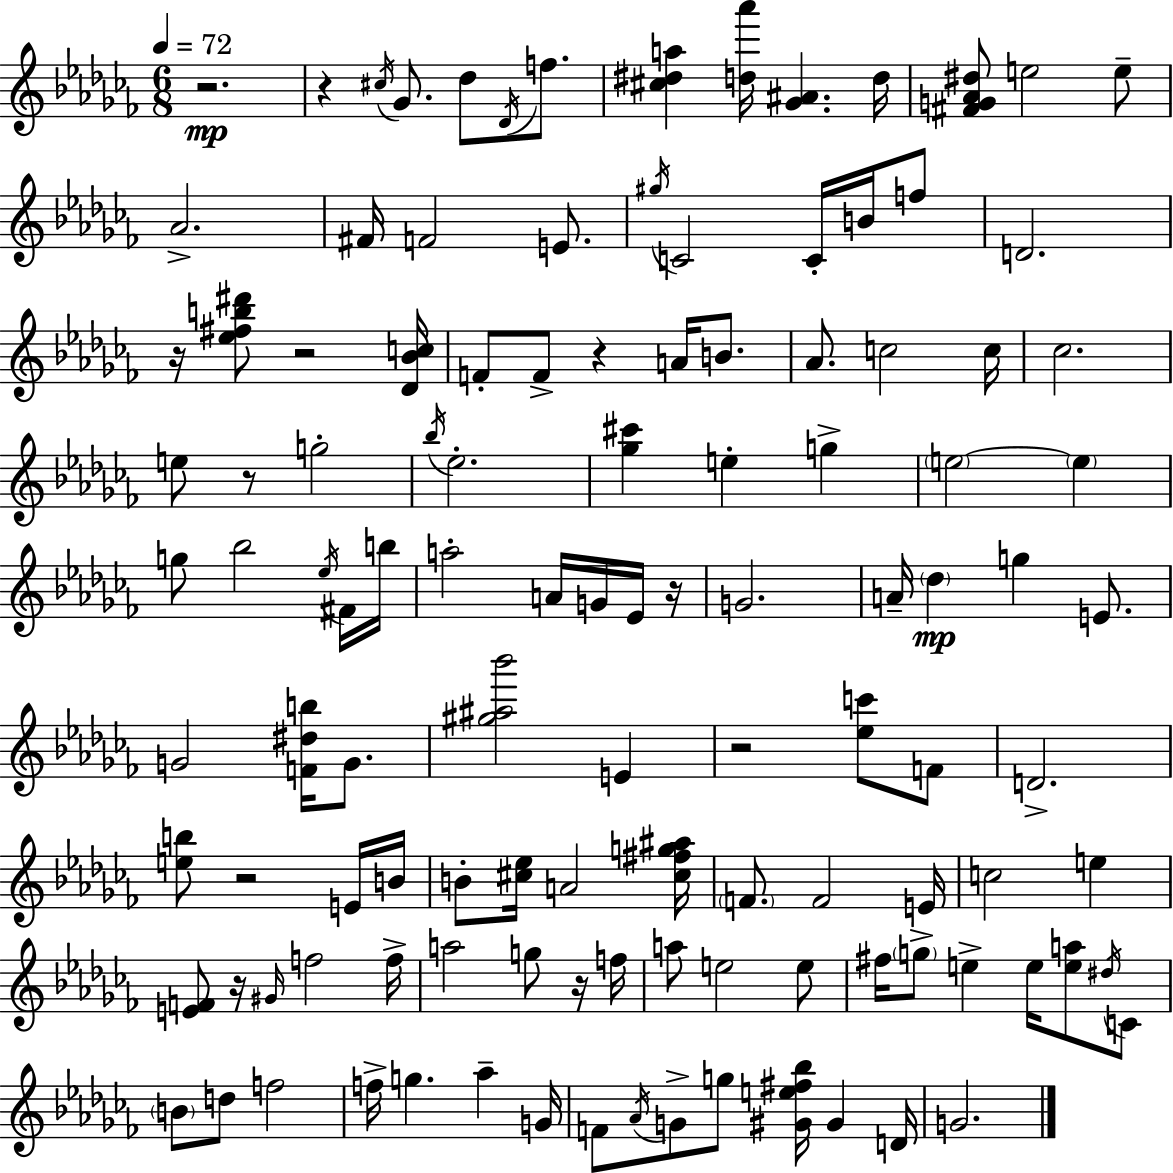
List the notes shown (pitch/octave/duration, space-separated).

R/h. R/q {C#5/s} Gb4/e. Db5/e {Db4/s} F5/e. [C#5,D#5,A5]/q [D5,Ab6]/s [Gb4,A#4]/q. D5/s [F#4,G4,Ab4,D#5]/e E5/h E5/e Ab4/h. F#4/s F4/h E4/e. {G#5/s} C4/h C4/s B4/s F5/e D4/h. R/s [Eb5,F#5,B5,D#6]/e R/h [Db4,Bb4,C5]/s F4/e F4/e R/q A4/s B4/e. Ab4/e. C5/h C5/s Cb5/h. E5/e R/e G5/h {Bb5/s} Eb5/h. [Gb5,C#6]/q E5/q G5/q E5/h E5/q G5/e Bb5/h {Eb5/s} F#4/s B5/s A5/h A4/s G4/s Eb4/s R/s G4/h. A4/s Db5/q G5/q E4/e. G4/h [F4,D#5,B5]/s G4/e. [G#5,A#5,Bb6]/h E4/q R/h [Eb5,C6]/e F4/e D4/h. [E5,B5]/e R/h E4/s B4/s B4/e [C#5,Eb5]/s A4/h [C#5,F#5,G5,A#5]/s F4/e. F4/h E4/s C5/h E5/q [E4,F4]/e R/s {G#4/s} F5/h F5/s A5/h G5/e R/s F5/s A5/e E5/h E5/e F#5/s G5/e E5/q E5/s [E5,A5]/e {D#5/s} C4/e B4/e D5/e F5/h F5/s G5/q. Ab5/q G4/s F4/e {Ab4/s} G4/e G5/e [G#4,E5,F#5,Bb5]/s G#4/q D4/s G4/h.